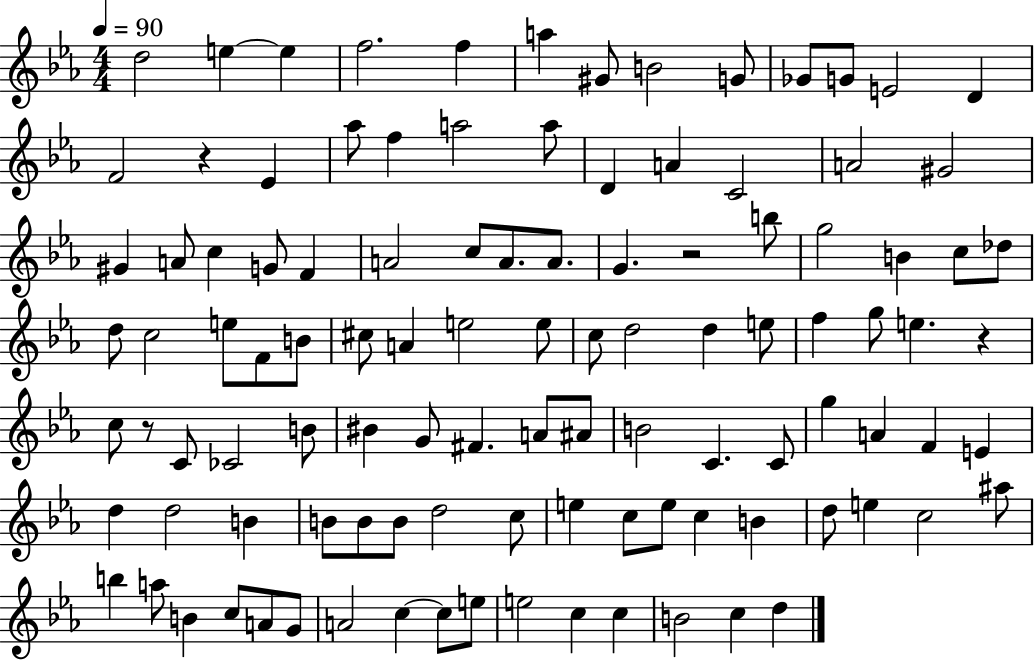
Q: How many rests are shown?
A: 4